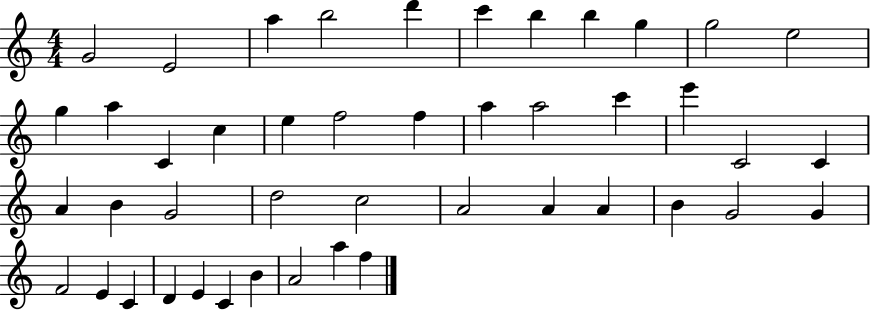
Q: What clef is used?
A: treble